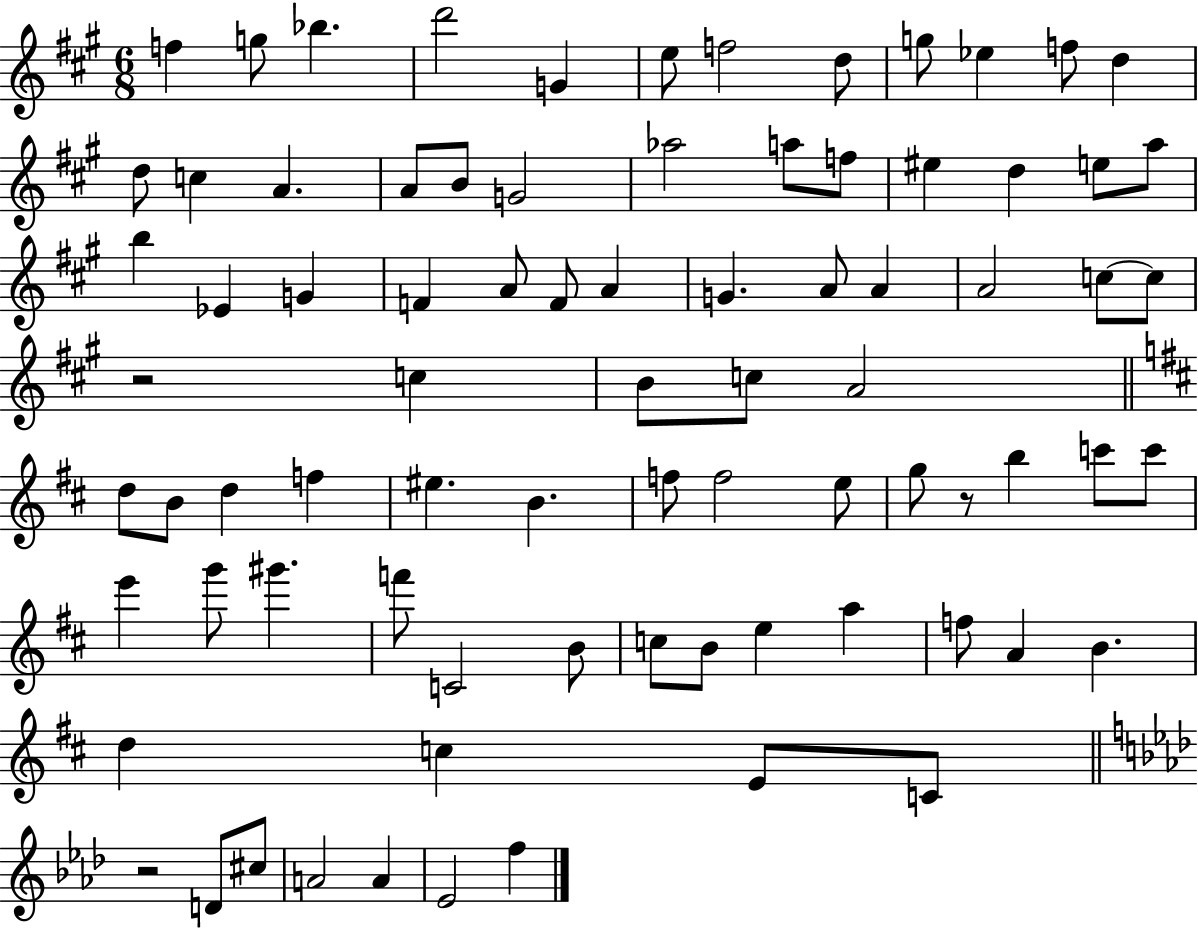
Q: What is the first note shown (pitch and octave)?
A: F5